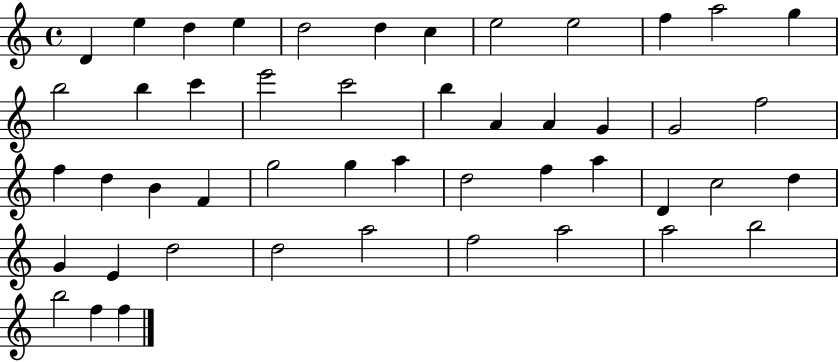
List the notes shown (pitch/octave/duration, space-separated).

D4/q E5/q D5/q E5/q D5/h D5/q C5/q E5/h E5/h F5/q A5/h G5/q B5/h B5/q C6/q E6/h C6/h B5/q A4/q A4/q G4/q G4/h F5/h F5/q D5/q B4/q F4/q G5/h G5/q A5/q D5/h F5/q A5/q D4/q C5/h D5/q G4/q E4/q D5/h D5/h A5/h F5/h A5/h A5/h B5/h B5/h F5/q F5/q